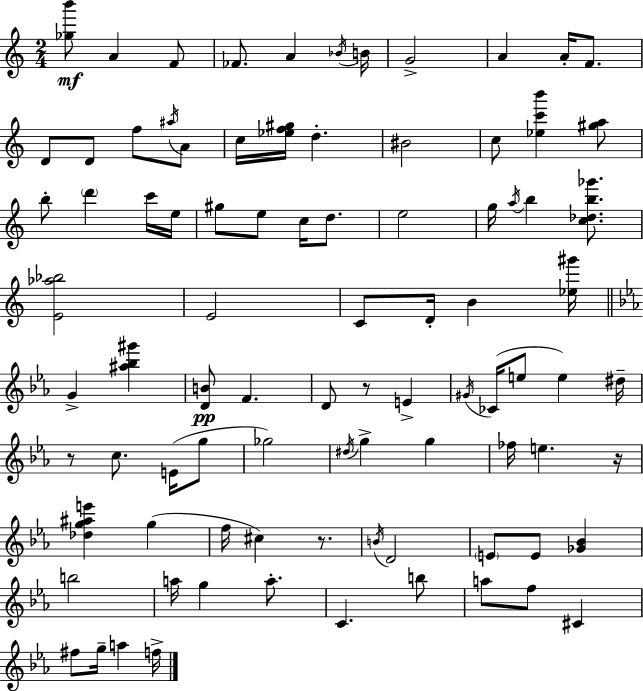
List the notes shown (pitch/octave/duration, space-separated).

[Gb5,B6]/e A4/q F4/e Fb4/e. A4/q {Bb4/s} B4/s G4/h A4/q A4/s F4/e. D4/e D4/e F5/e {A#5/s} A4/e C5/s [Eb5,F5,G#5]/s D5/q. B#4/h C5/e [Eb5,C6,B6]/q [G#5,A5]/e B5/e D6/q C6/s E5/s G#5/e E5/e C5/s D5/e. E5/h G5/s {A5/s} B5/q [C5,Db5,B5,Gb6]/e. [E4,Ab5,Bb5]/h E4/h C4/e D4/s B4/q [Eb5,G#6]/s G4/q [A#5,Bb5,G#6]/q [D4,B4]/e F4/q. D4/e R/e E4/q {G#4/s} Cb4/s E5/e E5/q D#5/s R/e C5/e. E4/s G5/e Gb5/h {D#5/s} G5/q G5/q Fb5/s E5/q. R/s [Db5,G5,A#5,E6]/q G5/q F5/s C#5/q R/e. {B4/s} D4/h E4/e E4/e [Gb4,Bb4]/q B5/h A5/s G5/q A5/e. C4/q. B5/e A5/e F5/e C#4/q F#5/e G5/s A5/q F5/s